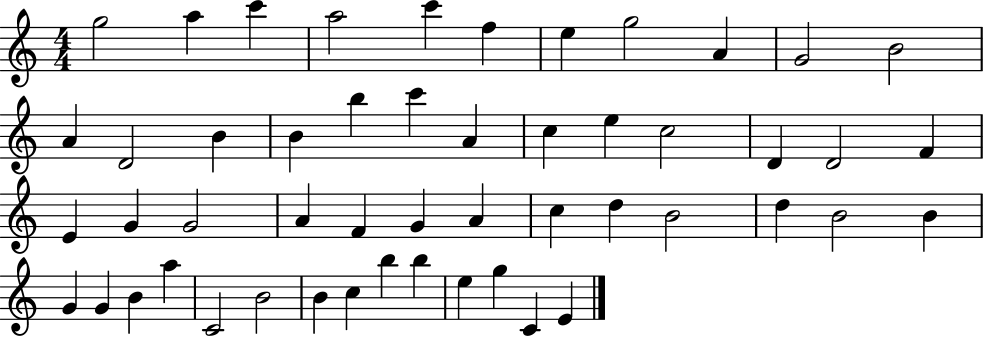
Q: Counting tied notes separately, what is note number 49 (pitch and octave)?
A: G5